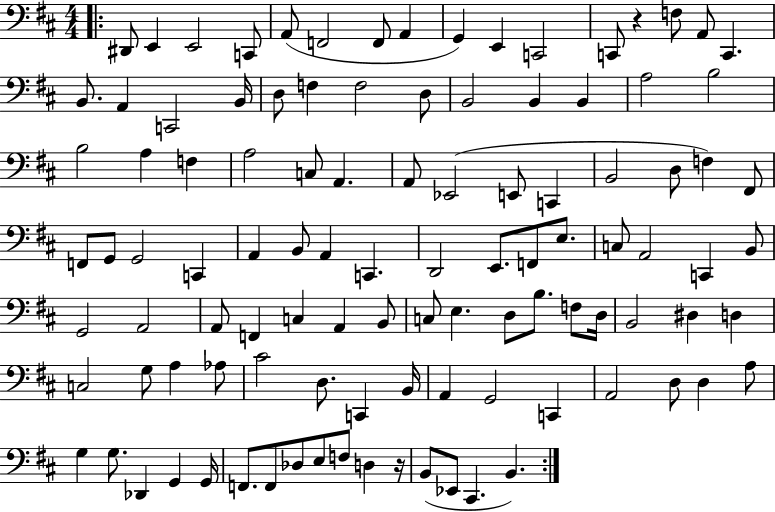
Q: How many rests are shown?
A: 2